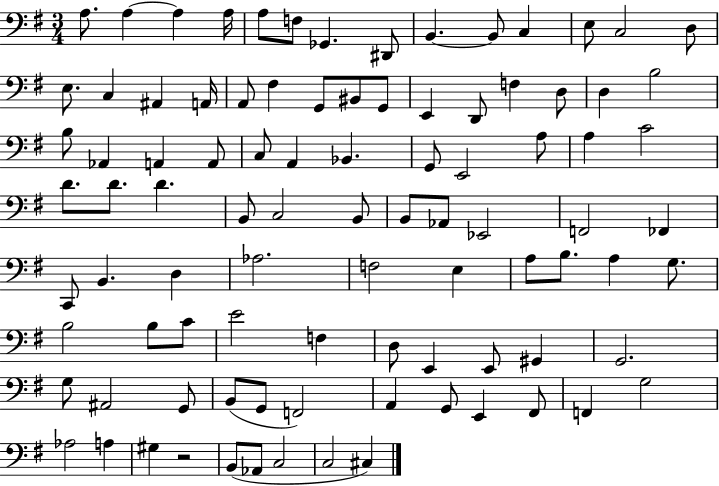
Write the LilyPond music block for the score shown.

{
  \clef bass
  \numericTimeSignature
  \time 3/4
  \key g \major
  a8. a4~ a4 a16 | a8 f8 ges,4. dis,8 | b,4.~ b,8 c4 | e8 c2 d8 | \break e8. c4 ais,4 a,16 | a,8 fis4 g,8 bis,8 g,8 | e,4 d,8 f4 d8 | d4 b2 | \break b8 aes,4 a,4 a,8 | c8 a,4 bes,4. | g,8 e,2 a8 | a4 c'2 | \break d'8. d'8. d'4. | b,8 c2 b,8 | b,8 aes,8 ees,2 | f,2 fes,4 | \break c,8 b,4. d4 | aes2. | f2 e4 | a8 b8. a4 g8. | \break b2 b8 c'8 | e'2 f4 | d8 e,4 e,8 gis,4 | g,2. | \break g8 ais,2 g,8 | b,8( g,8 f,2) | a,4 g,8 e,4 fis,8 | f,4 g2 | \break aes2 a4 | gis4 r2 | b,8( aes,8 c2 | c2 cis4) | \break \bar "|."
}